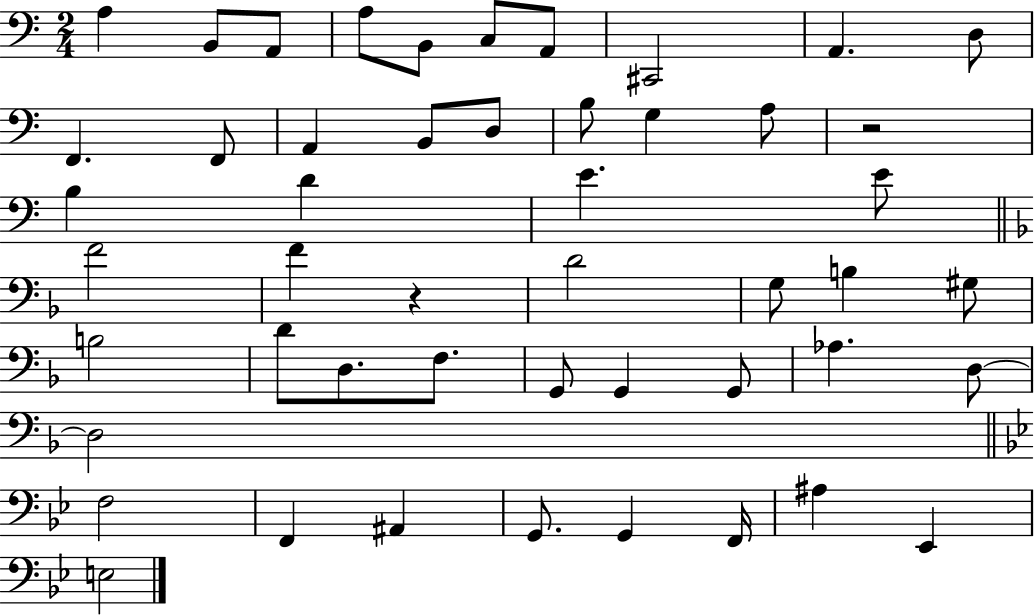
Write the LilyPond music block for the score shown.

{
  \clef bass
  \numericTimeSignature
  \time 2/4
  \key c \major
  a4 b,8 a,8 | a8 b,8 c8 a,8 | cis,2 | a,4. d8 | \break f,4. f,8 | a,4 b,8 d8 | b8 g4 a8 | r2 | \break b4 d'4 | e'4. e'8 | \bar "||" \break \key f \major f'2 | f'4 r4 | d'2 | g8 b4 gis8 | \break b2 | d'8 d8. f8. | g,8 g,4 g,8 | aes4. d8~ | \break d2 | \bar "||" \break \key g \minor f2 | f,4 ais,4 | g,8. g,4 f,16 | ais4 ees,4 | \break e2 | \bar "|."
}